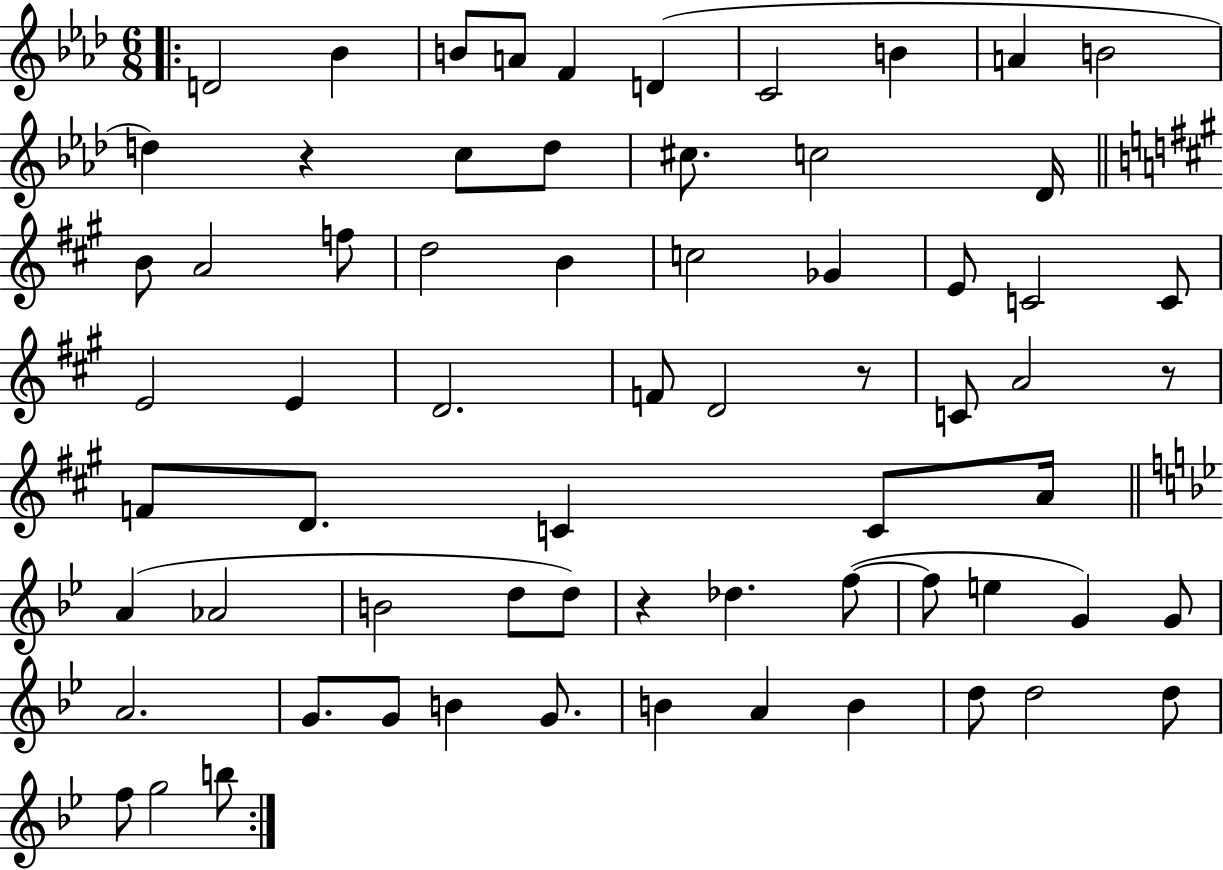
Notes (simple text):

D4/h Bb4/q B4/e A4/e F4/q D4/q C4/h B4/q A4/q B4/h D5/q R/q C5/e D5/e C#5/e. C5/h Db4/s B4/e A4/h F5/e D5/h B4/q C5/h Gb4/q E4/e C4/h C4/e E4/h E4/q D4/h. F4/e D4/h R/e C4/e A4/h R/e F4/e D4/e. C4/q C4/e A4/s A4/q Ab4/h B4/h D5/e D5/e R/q Db5/q. F5/e F5/e E5/q G4/q G4/e A4/h. G4/e. G4/e B4/q G4/e. B4/q A4/q B4/q D5/e D5/h D5/e F5/e G5/h B5/e